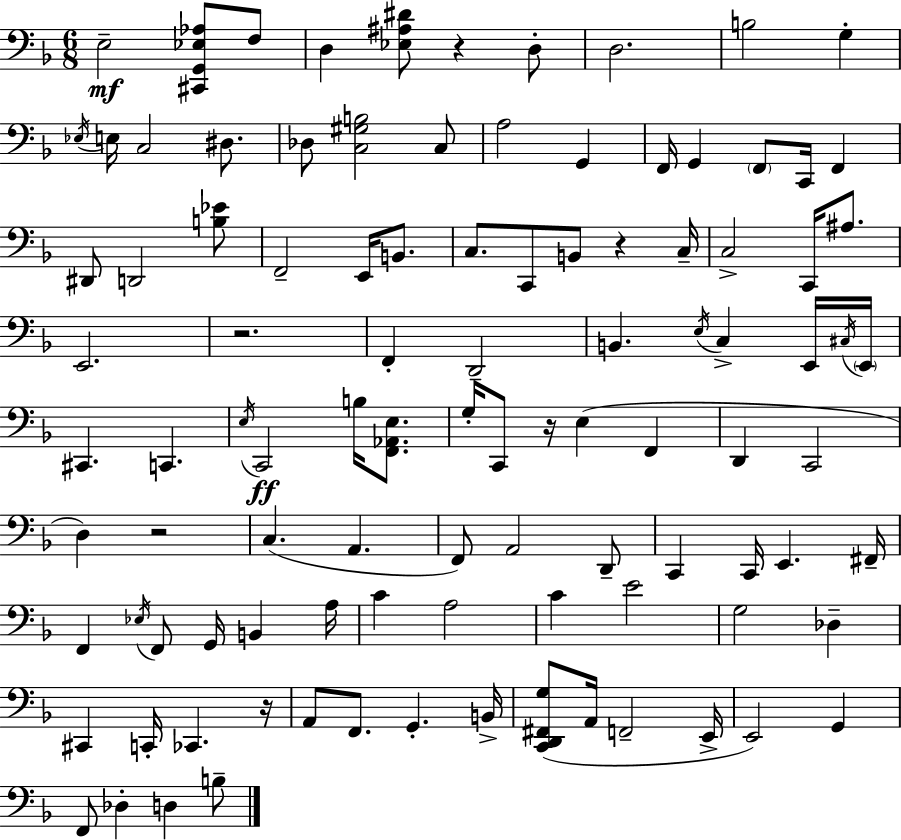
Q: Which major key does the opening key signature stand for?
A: F major